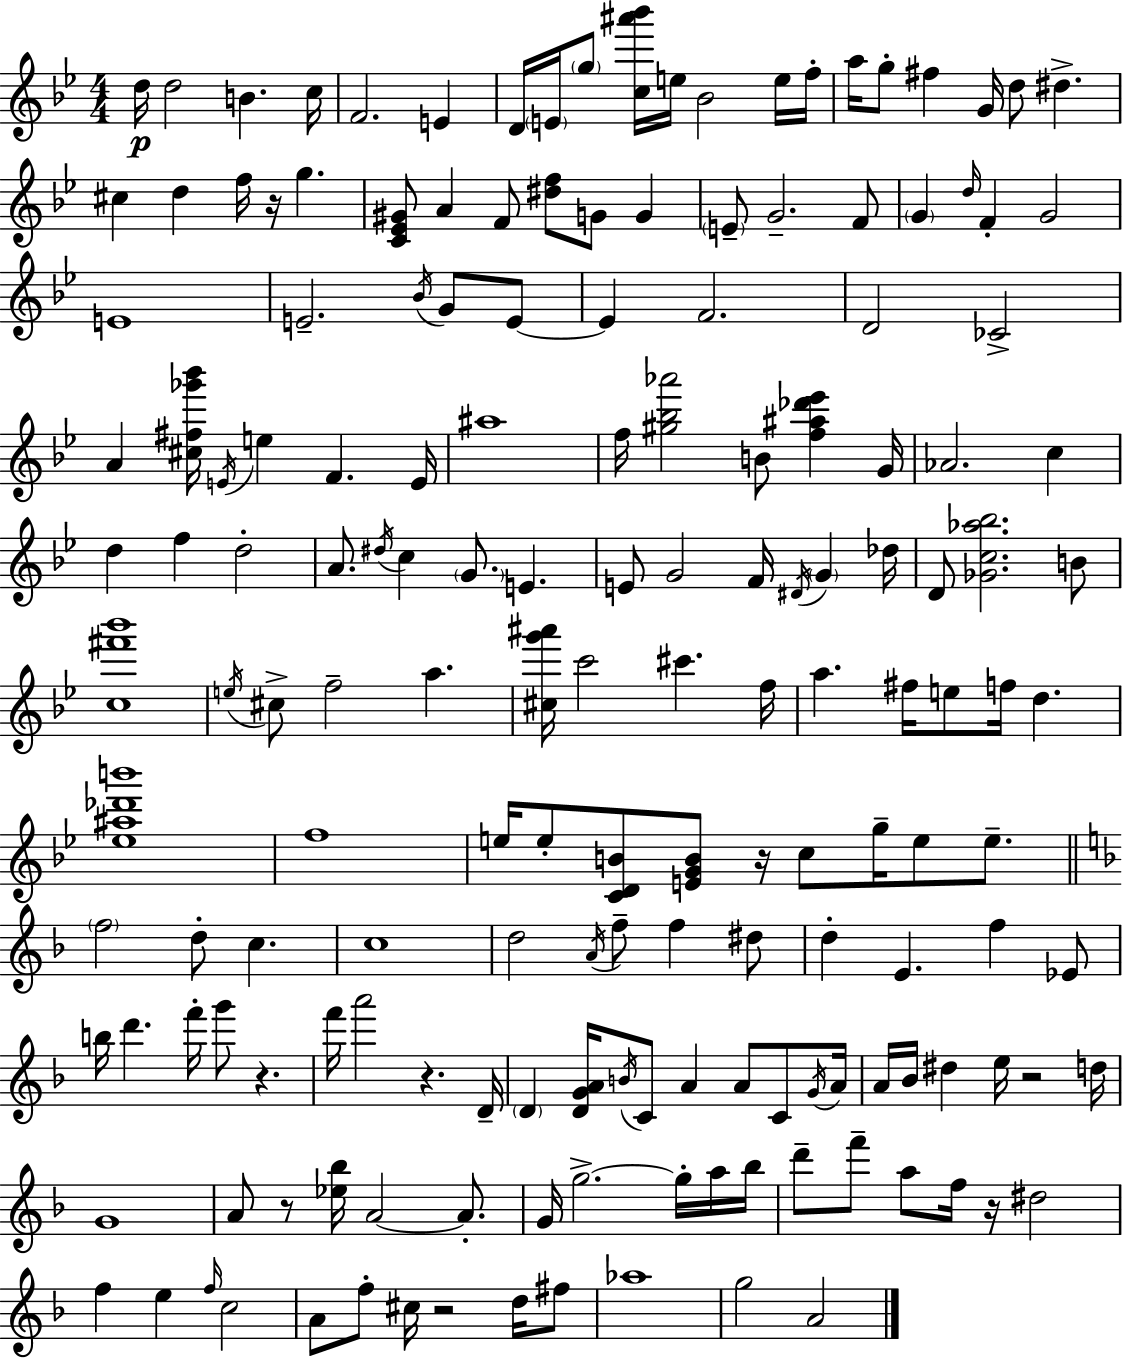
{
  \clef treble
  \numericTimeSignature
  \time 4/4
  \key bes \major
  d''16\p d''2 b'4. c''16 | f'2. e'4 | d'16 \parenthesize e'16 \parenthesize g''8 <c'' ais''' bes'''>16 e''16 bes'2 e''16 f''16-. | a''16 g''8-. fis''4 g'16 d''8 dis''4.-> | \break cis''4 d''4 f''16 r16 g''4. | <c' ees' gis'>8 a'4 f'8 <dis'' f''>8 g'8 g'4 | \parenthesize e'8-- g'2.-- f'8 | \parenthesize g'4 \grace { d''16 } f'4-. g'2 | \break e'1 | e'2.-- \acciaccatura { bes'16 } g'8 e'8~ | e'4 f'2. | d'2 ces'2-> | \break a'4 <cis'' fis'' ges''' bes'''>16 \acciaccatura { e'16 } e''4 f'4. e'16 | ais''1 | f''16 <gis'' bes'' aes'''>2 b'8 <f'' ais'' des''' ees'''>4 g'16 | aes'2. c''4 | \break d''4 f''4 d''2-. | a'8. \acciaccatura { dis''16 } c''4 \parenthesize g'8. e'4. | e'8 g'2 f'16 \acciaccatura { dis'16 } \parenthesize g'4 des''16 | d'8 <ges' c'' aes'' bes''>2. b'8 | \break <c'' fis''' bes'''>1 | \acciaccatura { e''16 } cis''8-> f''2-- a''4. | <cis'' g''' ais'''>16 c'''2 cis'''4. f''16 | a''4. fis''16 e''8 f''16 d''4. | \break <ees'' ais'' des''' b'''>1 | f''1 | e''16 e''8-. <c' d' b'>8 <e' g' b'>8 r16 c''8 g''16-- e''8 e''8.-- | \bar "||" \break \key f \major \parenthesize f''2 d''8-. c''4. | c''1 | d''2 \acciaccatura { a'16 } f''8-- f''4 dis''8 | d''4-. e'4. f''4 ees'8 | \break b''16 d'''4. f'''16-. g'''8 r4. | f'''16 a'''2 r4. d'16-- | \parenthesize d'4 <d' g' a'>16 \acciaccatura { b'16 } c'8 a'4 a'8 c'8 \acciaccatura { g'16 } a'16 | a'16 bes'16 dis''4 e''16 r2 d''16 | \break g'1 | a'8 r8 <ees'' bes''>16 a'2~ a'8.-. | g'16 g''2.->~ g''16-. a''16 bes''16 | d'''8-- f'''8-- a''8 f''16 r16 dis''2 | \break f''4 e''4 \grace { f''16 } c''2 | a'8 f''8-. cis''16 r2 d''16 fis''8 | aes''1 | g''2 a'2 | \break \bar "|."
}